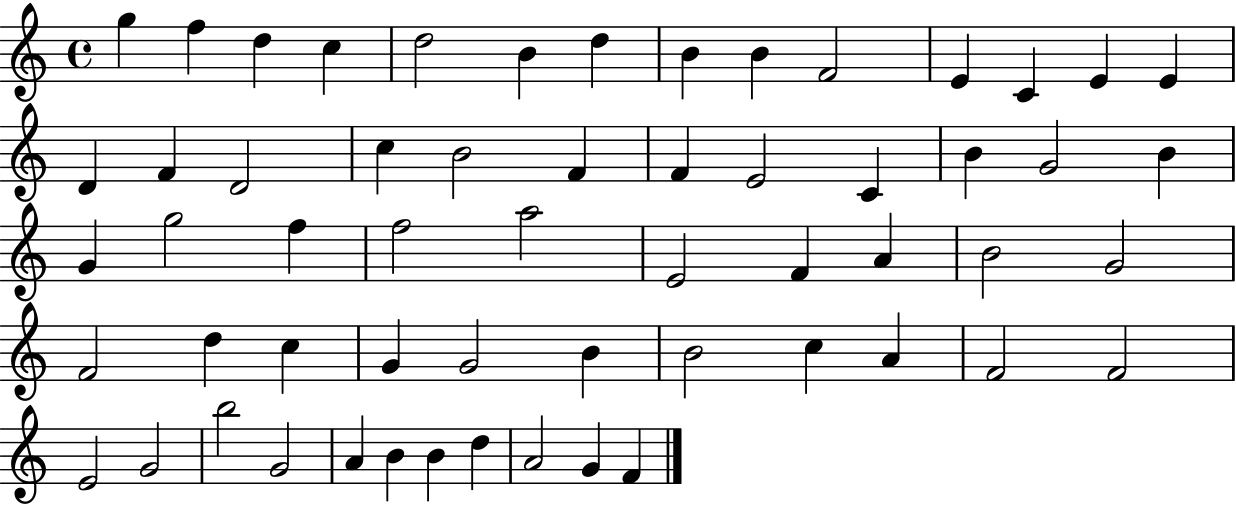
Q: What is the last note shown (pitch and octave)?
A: F4